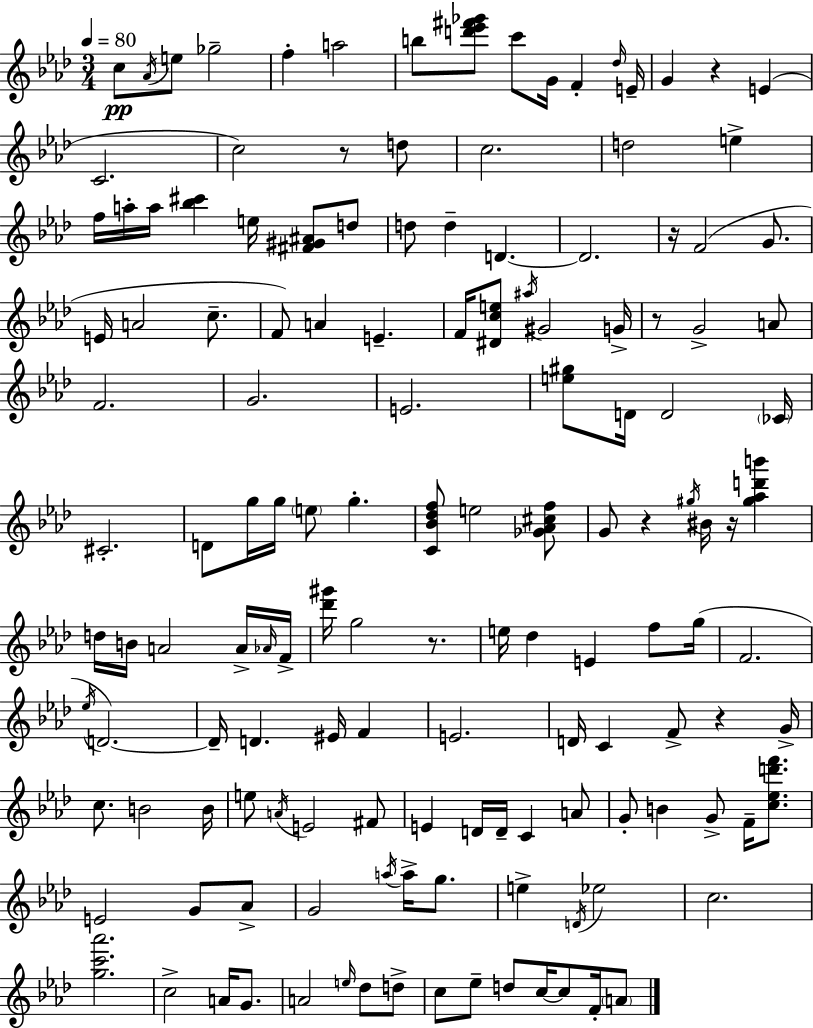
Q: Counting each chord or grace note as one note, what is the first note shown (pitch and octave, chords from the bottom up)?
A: C5